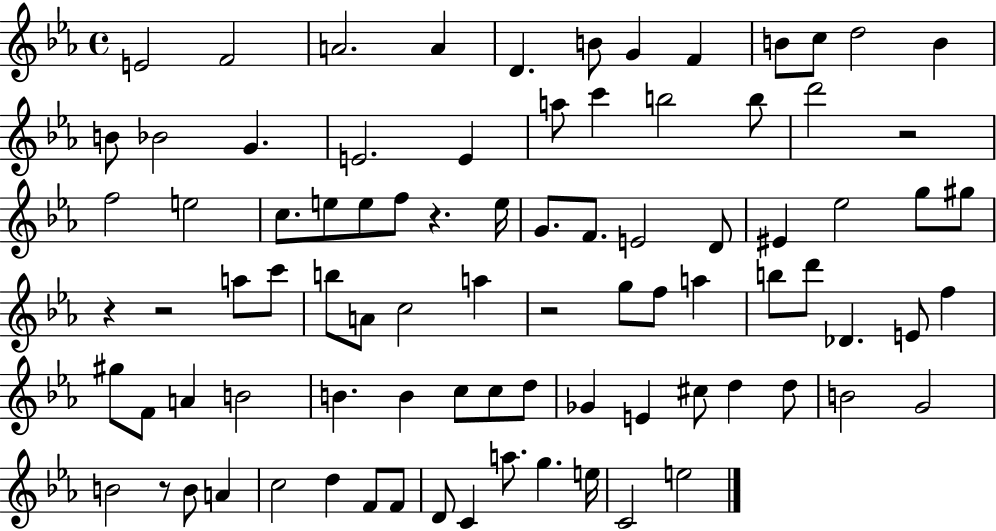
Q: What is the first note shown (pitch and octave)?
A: E4